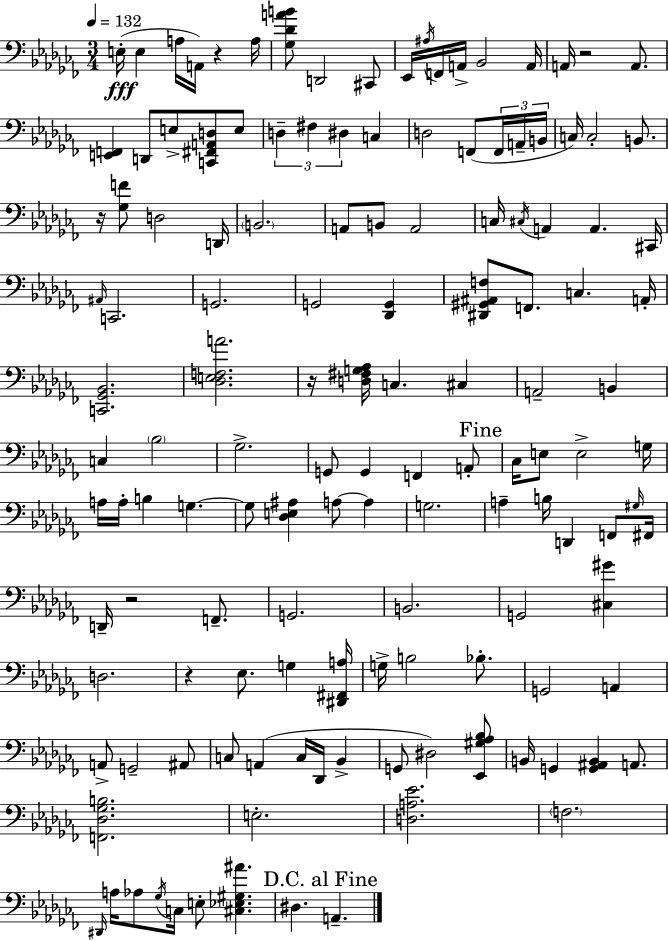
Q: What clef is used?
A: bass